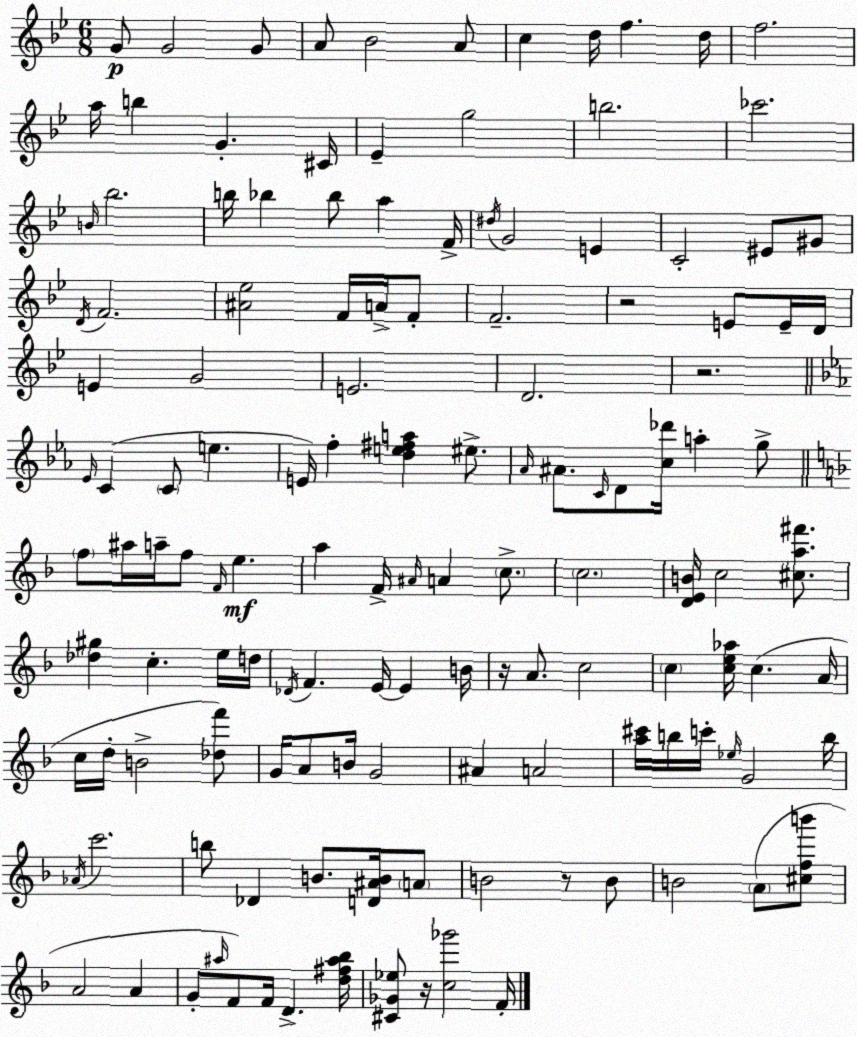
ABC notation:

X:1
T:
M:6/8
L:1/8
K:Gm
!p!G G4 G | A B4 A | c2 d/2 f3 d/2 | f6 |
a/2 =b2 .G3 ^C/2 | !tenuto!E2 g4 | =b6 | _c'6 |
{=B/2} _b6 | =b/2 _b2 _b a2 !accent!F/2 | {/^d/2} G4 =E2 | .C4 ^E ^G |
{/D/2} F6 | [^Ae]4 F/2 !accent!=A/2 .F | !tenuto!F6 | z4 =E !tenuto!=E/2 D/2 |
=E2 G4 | =E6 | D6 | z6 ||
K:Eb
{E/2} (C2 C =e3 | =E/2) .f2 [d=e^f=a]2 !accent!^e3/2 | {A/2} ^A3/2 {C/2} D [c_d']/2 .=a2 !accent!g ||
K:F
f ^a/2 !tenuto!=a/2 f {F/2} !mf!e3 | a2 !accent!F/2 {^A/2} =A2 !accent!c3/2 | c6 | [DE=B]/2 c4 [^ca^f']3/2 |
[_d^g]2 .c3 e/2 =d/2 | {/_D/2} F3 E/2- E2 =B/2 | z/2 A3/2 c4 | c2 [ce_a]/2 (c3 =A/2 |
c/2 .d/2 !accent!=B4 [_df']) | G/2 A =B/2 G4 | ^A2 =A4 | [a^c']/2 =b/2 .=c'/2 {_e/2} G4 =b/2 |
{/_A/2} c'6 | =b _D2 =B3/2 [=D^A=B]/2 =A | =B4 z =B | =B4 (A [^cf=b'] |
A4 A2 | .G {^a/2} F) F/2 !accent!D3 [d^f^ab]/2 | [^C_G_e] z/2 [=c_g']4 .F/2 |]